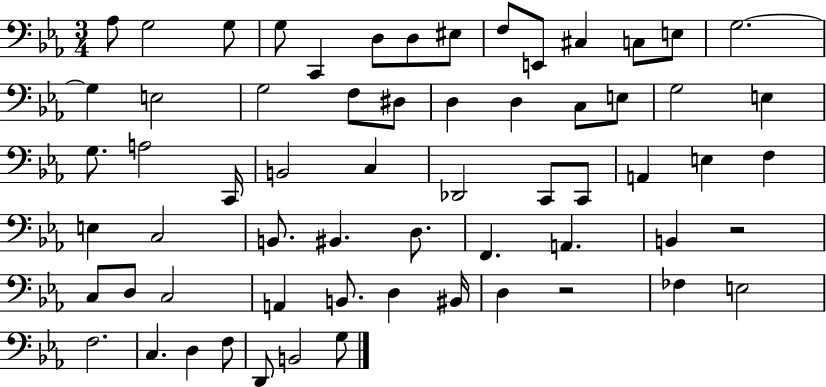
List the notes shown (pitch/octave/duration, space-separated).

Ab3/e G3/h G3/e G3/e C2/q D3/e D3/e E#3/e F3/e E2/e C#3/q C3/e E3/e G3/h. G3/q E3/h G3/h F3/e D#3/e D3/q D3/q C3/e E3/e G3/h E3/q G3/e. A3/h C2/s B2/h C3/q Db2/h C2/e C2/e A2/q E3/q F3/q E3/q C3/h B2/e. B#2/q. D3/e. F2/q. A2/q. B2/q R/h C3/e D3/e C3/h A2/q B2/e. D3/q B#2/s D3/q R/h Fb3/q E3/h F3/h. C3/q. D3/q F3/e D2/e B2/h G3/e